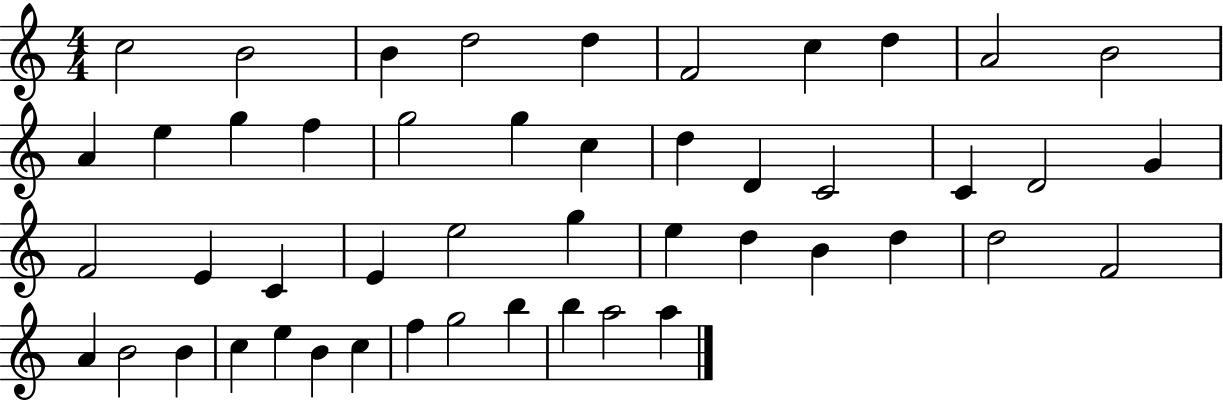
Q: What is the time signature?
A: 4/4